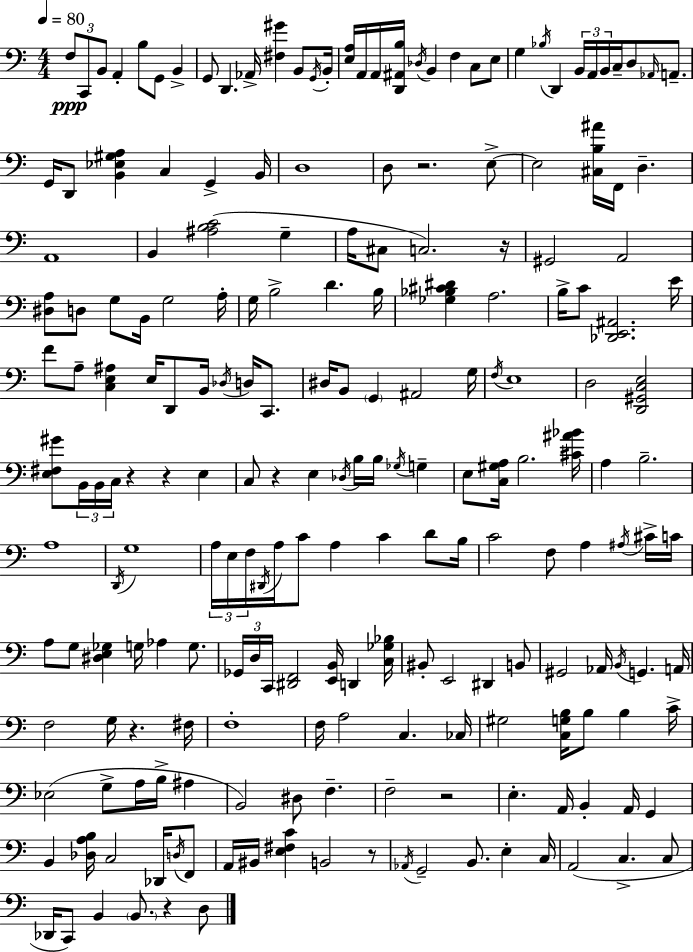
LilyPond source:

{
  \clef bass
  \numericTimeSignature
  \time 4/4
  \key a \minor
  \tempo 4 = 80
  \tuplet 3/2 { f8\ppp c,8 b,8 } a,4-. b8 g,8 b,4-> | g,8 d,4. aes,16-> <fis gis'>4 b,8 \acciaccatura { g,16 } b,16-. | <e a>16 a,16 a,16 <d, ais, b>16 \acciaccatura { des16 } b,4 f4 c8 e8 | g4 \acciaccatura { bes16 } d,4 \tuplet 3/2 { b,16 a,16 b,16 } c16-- d8 \grace { aes,16 } a,8.-- | \break g,16 d,8 <b, ees gis a>4 c4 g,4-> b,16 | d1 | d8 r2. e8->~ | e2 <cis b ais'>16 f,16 d4.-- | \break a,1 | b,4 <ais b c'>2( g4-- | a16 cis8 c2.) r16 | gis,2 a,2 | \break <dis a>8 d8 g8 b,16 g2 a16-. | g16 b2-> d'4. b16 | <ges bes cis' dis'>4 a2. | b16-> c'8 <des, e, ais,>2. e'16 | \break f'8 a8-- <c e ais>4 e16 d,8 b,16 \acciaccatura { des16 } d16 c,8. | dis16 b,8 \parenthesize g,4 ais,2 g16 | \acciaccatura { f16 } e1 | d2 <d, gis, c e>2 | \break <e fis gis'>8 \tuplet 3/2 { b,16 b,16 c16 } r4 r4 e4 | c8 r4 e4 \acciaccatura { des16 } b16 b16 \acciaccatura { ges16 } g4-- | e8 <c gis a>16 b2. <cis' ais' bes'>16 | a4 b2.-- | \break a1 | \acciaccatura { d,16 } g1 | \tuplet 3/2 { a16 e16 f16 } \acciaccatura { dis,16 } a16 c'8 a4 c'4 d'8 b16 | c'2 f8 a4 \acciaccatura { ais16 } cis'16-> c'16 | \break a8 g8 <dis e ges>4 g16 aes4 g8. | \tuplet 3/2 { ges,16 d16 c,16 } <dis, f,>2 <e, b,>16 d,4 <c ges bes>16 | bis,8-. e,2 dis,4 b,8 | gis,2 aes,16 \acciaccatura { b,16 } g,4. a,16 | \break f2 g16 r4. fis16 | f1-. | f16 a2 c4. ces16 | gis2 <c g b>16 b8 b4 c'16-> | \break ees2( g8-> a16 b16-> ais4 | b,2) dis8 f4.-- | f2-- r2 | e4.-. a,16 b,4-. a,16 g,4 | \break b,4 <des a b>16 c2 des,16 \acciaccatura { d16 } f,8 | a,16 bis,16 <e fis c'>4 b,2 r8 | \acciaccatura { aes,16 } g,2-- b,8. e4-. c16 | a,2( c4.-> c8 | \break des,16 c,8) b,4 \parenthesize b,8. r4 d8 | \bar "|."
}